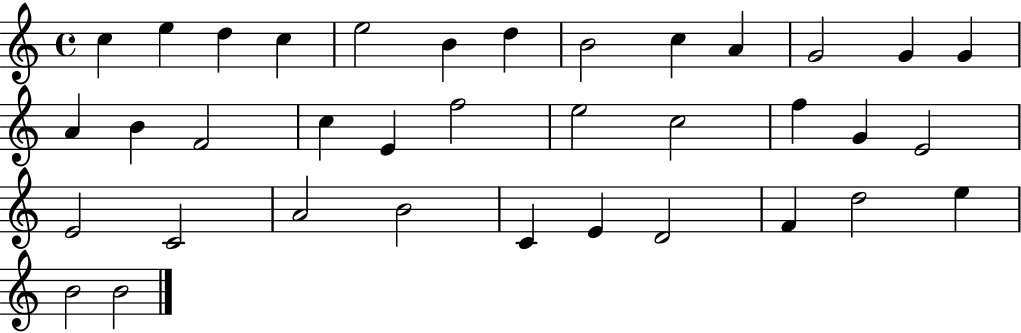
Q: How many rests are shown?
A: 0